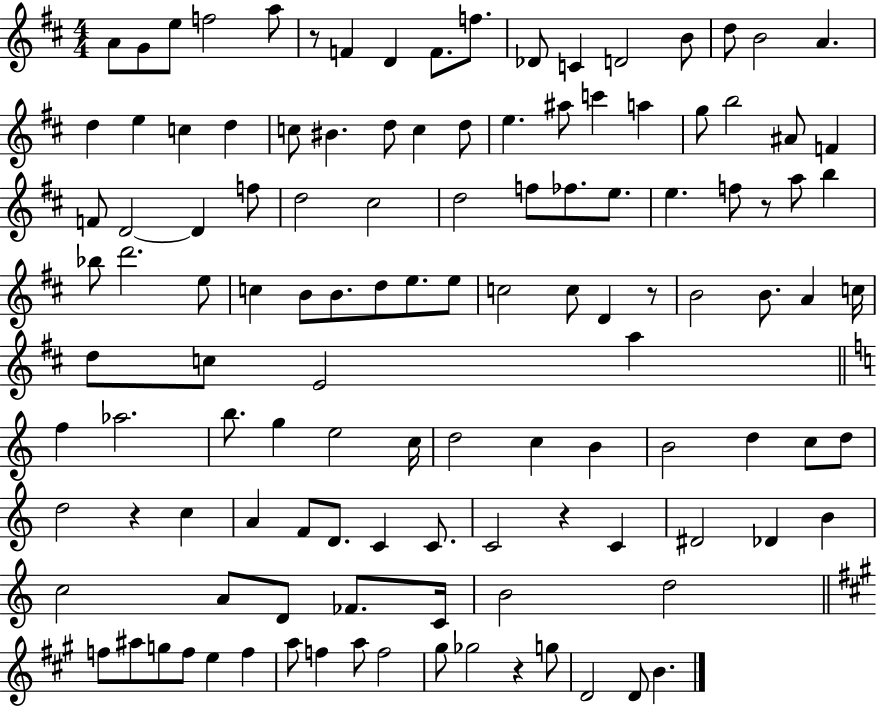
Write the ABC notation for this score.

X:1
T:
M:4/4
L:1/8
K:D
A G e =f4 a | z =F2 D2 =F3/2 =f3/2 | _D =C2 =D4 B | d B4 A3 |
d2 e2 =c2 d2 | =c ^B3 d =c2 d | e3 ^a =c'2 =a2 | g b4 ^A =F2 |
=F D4- D2 =f | d4 c4 | d4 =f _f3/2 e3/2 | e3 =f z a b2 |
_b d'6 e | =c2 B B3/2 d e3/2 e | =c4 =c D2 z | B4 B3/2 A2 =c/2 |
d =c E4 a2 ||
K:C
f2 _a6 | b3/2 g2 e4 c/2 | d4 c2 B2 | B4 d2 c d |
d4 z2 c2 | A2 F D3/2 C2 C3/2 | C4 z2 C2 | ^D4 _D2 B2 |
c4 A D _F3/2 C/2 | B4 d4 ||
K:A
=f ^a =g =f e2 =f2 | a =f2 a =f4 | g _g4 z2 =g | D4 D B3 |]